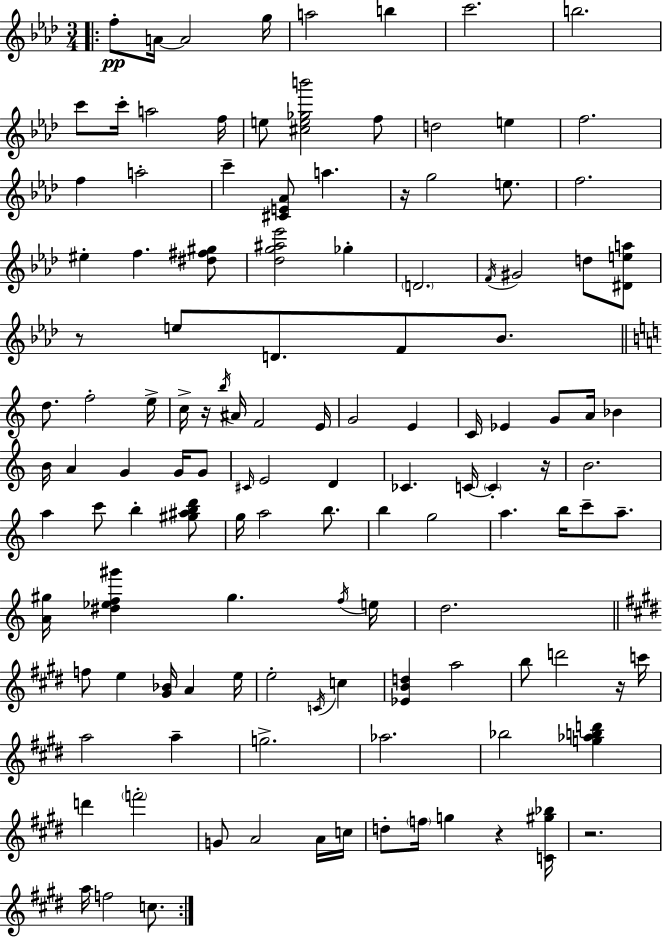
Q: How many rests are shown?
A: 7